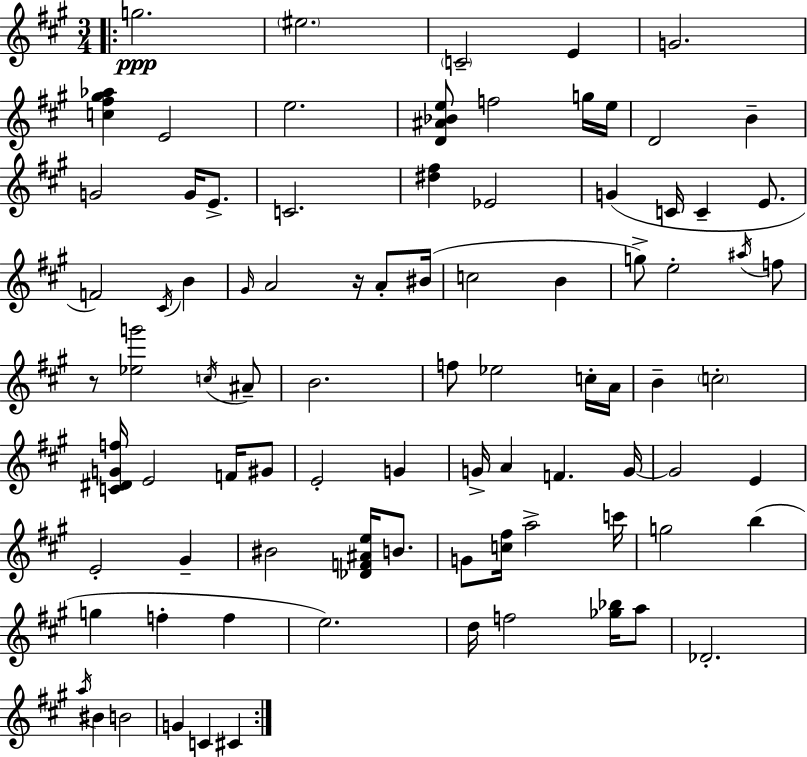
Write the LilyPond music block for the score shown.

{
  \clef treble
  \numericTimeSignature
  \time 3/4
  \key a \major
  \repeat volta 2 { \bar ".|:" g''2.\ppp | \parenthesize eis''2. | \parenthesize c'2-- e'4 | g'2. | \break <c'' fis'' gis'' aes''>4 e'2 | e''2. | <d' ais' bes' e''>8 f''2 g''16 e''16 | d'2 b'4-- | \break g'2 g'16 e'8.-> | c'2. | <dis'' fis''>4 ees'2 | g'4( c'16 c'4-- e'8. | \break f'2) \acciaccatura { cis'16 } b'4 | \grace { gis'16 } a'2 r16 a'8-. bis'16( | c''2 b'4 | g''8->) e''2-. \acciaccatura { ais''16 } f''8 | \break r8 <ees'' g'''>2 \acciaccatura { c''16 } ais'8-- | b'2. | f''8 ees''2 c''16-. a'16 | b'4-- \parenthesize c''2-. | \break <c' dis' g' f''>16 e'2 f'16 gis'8 | e'2-. g'4 | g'16-> a'4 f'4. g'16~ | g'2 e'4 | \break e'2-. gis'4-- | bis'2 <des' f' ais' e''>16 b'8. | g'8 <c'' fis''>16 a''2-> c'''16 | g''2 b''4( | \break g''4 f''4-. f''4 | e''2.) | d''16 f''2 <ges'' bes''>16 a''8 | des'2.-. | \break \acciaccatura { a''16 } bis'4 b'2 | g'4 c'4 cis'4 | }
}